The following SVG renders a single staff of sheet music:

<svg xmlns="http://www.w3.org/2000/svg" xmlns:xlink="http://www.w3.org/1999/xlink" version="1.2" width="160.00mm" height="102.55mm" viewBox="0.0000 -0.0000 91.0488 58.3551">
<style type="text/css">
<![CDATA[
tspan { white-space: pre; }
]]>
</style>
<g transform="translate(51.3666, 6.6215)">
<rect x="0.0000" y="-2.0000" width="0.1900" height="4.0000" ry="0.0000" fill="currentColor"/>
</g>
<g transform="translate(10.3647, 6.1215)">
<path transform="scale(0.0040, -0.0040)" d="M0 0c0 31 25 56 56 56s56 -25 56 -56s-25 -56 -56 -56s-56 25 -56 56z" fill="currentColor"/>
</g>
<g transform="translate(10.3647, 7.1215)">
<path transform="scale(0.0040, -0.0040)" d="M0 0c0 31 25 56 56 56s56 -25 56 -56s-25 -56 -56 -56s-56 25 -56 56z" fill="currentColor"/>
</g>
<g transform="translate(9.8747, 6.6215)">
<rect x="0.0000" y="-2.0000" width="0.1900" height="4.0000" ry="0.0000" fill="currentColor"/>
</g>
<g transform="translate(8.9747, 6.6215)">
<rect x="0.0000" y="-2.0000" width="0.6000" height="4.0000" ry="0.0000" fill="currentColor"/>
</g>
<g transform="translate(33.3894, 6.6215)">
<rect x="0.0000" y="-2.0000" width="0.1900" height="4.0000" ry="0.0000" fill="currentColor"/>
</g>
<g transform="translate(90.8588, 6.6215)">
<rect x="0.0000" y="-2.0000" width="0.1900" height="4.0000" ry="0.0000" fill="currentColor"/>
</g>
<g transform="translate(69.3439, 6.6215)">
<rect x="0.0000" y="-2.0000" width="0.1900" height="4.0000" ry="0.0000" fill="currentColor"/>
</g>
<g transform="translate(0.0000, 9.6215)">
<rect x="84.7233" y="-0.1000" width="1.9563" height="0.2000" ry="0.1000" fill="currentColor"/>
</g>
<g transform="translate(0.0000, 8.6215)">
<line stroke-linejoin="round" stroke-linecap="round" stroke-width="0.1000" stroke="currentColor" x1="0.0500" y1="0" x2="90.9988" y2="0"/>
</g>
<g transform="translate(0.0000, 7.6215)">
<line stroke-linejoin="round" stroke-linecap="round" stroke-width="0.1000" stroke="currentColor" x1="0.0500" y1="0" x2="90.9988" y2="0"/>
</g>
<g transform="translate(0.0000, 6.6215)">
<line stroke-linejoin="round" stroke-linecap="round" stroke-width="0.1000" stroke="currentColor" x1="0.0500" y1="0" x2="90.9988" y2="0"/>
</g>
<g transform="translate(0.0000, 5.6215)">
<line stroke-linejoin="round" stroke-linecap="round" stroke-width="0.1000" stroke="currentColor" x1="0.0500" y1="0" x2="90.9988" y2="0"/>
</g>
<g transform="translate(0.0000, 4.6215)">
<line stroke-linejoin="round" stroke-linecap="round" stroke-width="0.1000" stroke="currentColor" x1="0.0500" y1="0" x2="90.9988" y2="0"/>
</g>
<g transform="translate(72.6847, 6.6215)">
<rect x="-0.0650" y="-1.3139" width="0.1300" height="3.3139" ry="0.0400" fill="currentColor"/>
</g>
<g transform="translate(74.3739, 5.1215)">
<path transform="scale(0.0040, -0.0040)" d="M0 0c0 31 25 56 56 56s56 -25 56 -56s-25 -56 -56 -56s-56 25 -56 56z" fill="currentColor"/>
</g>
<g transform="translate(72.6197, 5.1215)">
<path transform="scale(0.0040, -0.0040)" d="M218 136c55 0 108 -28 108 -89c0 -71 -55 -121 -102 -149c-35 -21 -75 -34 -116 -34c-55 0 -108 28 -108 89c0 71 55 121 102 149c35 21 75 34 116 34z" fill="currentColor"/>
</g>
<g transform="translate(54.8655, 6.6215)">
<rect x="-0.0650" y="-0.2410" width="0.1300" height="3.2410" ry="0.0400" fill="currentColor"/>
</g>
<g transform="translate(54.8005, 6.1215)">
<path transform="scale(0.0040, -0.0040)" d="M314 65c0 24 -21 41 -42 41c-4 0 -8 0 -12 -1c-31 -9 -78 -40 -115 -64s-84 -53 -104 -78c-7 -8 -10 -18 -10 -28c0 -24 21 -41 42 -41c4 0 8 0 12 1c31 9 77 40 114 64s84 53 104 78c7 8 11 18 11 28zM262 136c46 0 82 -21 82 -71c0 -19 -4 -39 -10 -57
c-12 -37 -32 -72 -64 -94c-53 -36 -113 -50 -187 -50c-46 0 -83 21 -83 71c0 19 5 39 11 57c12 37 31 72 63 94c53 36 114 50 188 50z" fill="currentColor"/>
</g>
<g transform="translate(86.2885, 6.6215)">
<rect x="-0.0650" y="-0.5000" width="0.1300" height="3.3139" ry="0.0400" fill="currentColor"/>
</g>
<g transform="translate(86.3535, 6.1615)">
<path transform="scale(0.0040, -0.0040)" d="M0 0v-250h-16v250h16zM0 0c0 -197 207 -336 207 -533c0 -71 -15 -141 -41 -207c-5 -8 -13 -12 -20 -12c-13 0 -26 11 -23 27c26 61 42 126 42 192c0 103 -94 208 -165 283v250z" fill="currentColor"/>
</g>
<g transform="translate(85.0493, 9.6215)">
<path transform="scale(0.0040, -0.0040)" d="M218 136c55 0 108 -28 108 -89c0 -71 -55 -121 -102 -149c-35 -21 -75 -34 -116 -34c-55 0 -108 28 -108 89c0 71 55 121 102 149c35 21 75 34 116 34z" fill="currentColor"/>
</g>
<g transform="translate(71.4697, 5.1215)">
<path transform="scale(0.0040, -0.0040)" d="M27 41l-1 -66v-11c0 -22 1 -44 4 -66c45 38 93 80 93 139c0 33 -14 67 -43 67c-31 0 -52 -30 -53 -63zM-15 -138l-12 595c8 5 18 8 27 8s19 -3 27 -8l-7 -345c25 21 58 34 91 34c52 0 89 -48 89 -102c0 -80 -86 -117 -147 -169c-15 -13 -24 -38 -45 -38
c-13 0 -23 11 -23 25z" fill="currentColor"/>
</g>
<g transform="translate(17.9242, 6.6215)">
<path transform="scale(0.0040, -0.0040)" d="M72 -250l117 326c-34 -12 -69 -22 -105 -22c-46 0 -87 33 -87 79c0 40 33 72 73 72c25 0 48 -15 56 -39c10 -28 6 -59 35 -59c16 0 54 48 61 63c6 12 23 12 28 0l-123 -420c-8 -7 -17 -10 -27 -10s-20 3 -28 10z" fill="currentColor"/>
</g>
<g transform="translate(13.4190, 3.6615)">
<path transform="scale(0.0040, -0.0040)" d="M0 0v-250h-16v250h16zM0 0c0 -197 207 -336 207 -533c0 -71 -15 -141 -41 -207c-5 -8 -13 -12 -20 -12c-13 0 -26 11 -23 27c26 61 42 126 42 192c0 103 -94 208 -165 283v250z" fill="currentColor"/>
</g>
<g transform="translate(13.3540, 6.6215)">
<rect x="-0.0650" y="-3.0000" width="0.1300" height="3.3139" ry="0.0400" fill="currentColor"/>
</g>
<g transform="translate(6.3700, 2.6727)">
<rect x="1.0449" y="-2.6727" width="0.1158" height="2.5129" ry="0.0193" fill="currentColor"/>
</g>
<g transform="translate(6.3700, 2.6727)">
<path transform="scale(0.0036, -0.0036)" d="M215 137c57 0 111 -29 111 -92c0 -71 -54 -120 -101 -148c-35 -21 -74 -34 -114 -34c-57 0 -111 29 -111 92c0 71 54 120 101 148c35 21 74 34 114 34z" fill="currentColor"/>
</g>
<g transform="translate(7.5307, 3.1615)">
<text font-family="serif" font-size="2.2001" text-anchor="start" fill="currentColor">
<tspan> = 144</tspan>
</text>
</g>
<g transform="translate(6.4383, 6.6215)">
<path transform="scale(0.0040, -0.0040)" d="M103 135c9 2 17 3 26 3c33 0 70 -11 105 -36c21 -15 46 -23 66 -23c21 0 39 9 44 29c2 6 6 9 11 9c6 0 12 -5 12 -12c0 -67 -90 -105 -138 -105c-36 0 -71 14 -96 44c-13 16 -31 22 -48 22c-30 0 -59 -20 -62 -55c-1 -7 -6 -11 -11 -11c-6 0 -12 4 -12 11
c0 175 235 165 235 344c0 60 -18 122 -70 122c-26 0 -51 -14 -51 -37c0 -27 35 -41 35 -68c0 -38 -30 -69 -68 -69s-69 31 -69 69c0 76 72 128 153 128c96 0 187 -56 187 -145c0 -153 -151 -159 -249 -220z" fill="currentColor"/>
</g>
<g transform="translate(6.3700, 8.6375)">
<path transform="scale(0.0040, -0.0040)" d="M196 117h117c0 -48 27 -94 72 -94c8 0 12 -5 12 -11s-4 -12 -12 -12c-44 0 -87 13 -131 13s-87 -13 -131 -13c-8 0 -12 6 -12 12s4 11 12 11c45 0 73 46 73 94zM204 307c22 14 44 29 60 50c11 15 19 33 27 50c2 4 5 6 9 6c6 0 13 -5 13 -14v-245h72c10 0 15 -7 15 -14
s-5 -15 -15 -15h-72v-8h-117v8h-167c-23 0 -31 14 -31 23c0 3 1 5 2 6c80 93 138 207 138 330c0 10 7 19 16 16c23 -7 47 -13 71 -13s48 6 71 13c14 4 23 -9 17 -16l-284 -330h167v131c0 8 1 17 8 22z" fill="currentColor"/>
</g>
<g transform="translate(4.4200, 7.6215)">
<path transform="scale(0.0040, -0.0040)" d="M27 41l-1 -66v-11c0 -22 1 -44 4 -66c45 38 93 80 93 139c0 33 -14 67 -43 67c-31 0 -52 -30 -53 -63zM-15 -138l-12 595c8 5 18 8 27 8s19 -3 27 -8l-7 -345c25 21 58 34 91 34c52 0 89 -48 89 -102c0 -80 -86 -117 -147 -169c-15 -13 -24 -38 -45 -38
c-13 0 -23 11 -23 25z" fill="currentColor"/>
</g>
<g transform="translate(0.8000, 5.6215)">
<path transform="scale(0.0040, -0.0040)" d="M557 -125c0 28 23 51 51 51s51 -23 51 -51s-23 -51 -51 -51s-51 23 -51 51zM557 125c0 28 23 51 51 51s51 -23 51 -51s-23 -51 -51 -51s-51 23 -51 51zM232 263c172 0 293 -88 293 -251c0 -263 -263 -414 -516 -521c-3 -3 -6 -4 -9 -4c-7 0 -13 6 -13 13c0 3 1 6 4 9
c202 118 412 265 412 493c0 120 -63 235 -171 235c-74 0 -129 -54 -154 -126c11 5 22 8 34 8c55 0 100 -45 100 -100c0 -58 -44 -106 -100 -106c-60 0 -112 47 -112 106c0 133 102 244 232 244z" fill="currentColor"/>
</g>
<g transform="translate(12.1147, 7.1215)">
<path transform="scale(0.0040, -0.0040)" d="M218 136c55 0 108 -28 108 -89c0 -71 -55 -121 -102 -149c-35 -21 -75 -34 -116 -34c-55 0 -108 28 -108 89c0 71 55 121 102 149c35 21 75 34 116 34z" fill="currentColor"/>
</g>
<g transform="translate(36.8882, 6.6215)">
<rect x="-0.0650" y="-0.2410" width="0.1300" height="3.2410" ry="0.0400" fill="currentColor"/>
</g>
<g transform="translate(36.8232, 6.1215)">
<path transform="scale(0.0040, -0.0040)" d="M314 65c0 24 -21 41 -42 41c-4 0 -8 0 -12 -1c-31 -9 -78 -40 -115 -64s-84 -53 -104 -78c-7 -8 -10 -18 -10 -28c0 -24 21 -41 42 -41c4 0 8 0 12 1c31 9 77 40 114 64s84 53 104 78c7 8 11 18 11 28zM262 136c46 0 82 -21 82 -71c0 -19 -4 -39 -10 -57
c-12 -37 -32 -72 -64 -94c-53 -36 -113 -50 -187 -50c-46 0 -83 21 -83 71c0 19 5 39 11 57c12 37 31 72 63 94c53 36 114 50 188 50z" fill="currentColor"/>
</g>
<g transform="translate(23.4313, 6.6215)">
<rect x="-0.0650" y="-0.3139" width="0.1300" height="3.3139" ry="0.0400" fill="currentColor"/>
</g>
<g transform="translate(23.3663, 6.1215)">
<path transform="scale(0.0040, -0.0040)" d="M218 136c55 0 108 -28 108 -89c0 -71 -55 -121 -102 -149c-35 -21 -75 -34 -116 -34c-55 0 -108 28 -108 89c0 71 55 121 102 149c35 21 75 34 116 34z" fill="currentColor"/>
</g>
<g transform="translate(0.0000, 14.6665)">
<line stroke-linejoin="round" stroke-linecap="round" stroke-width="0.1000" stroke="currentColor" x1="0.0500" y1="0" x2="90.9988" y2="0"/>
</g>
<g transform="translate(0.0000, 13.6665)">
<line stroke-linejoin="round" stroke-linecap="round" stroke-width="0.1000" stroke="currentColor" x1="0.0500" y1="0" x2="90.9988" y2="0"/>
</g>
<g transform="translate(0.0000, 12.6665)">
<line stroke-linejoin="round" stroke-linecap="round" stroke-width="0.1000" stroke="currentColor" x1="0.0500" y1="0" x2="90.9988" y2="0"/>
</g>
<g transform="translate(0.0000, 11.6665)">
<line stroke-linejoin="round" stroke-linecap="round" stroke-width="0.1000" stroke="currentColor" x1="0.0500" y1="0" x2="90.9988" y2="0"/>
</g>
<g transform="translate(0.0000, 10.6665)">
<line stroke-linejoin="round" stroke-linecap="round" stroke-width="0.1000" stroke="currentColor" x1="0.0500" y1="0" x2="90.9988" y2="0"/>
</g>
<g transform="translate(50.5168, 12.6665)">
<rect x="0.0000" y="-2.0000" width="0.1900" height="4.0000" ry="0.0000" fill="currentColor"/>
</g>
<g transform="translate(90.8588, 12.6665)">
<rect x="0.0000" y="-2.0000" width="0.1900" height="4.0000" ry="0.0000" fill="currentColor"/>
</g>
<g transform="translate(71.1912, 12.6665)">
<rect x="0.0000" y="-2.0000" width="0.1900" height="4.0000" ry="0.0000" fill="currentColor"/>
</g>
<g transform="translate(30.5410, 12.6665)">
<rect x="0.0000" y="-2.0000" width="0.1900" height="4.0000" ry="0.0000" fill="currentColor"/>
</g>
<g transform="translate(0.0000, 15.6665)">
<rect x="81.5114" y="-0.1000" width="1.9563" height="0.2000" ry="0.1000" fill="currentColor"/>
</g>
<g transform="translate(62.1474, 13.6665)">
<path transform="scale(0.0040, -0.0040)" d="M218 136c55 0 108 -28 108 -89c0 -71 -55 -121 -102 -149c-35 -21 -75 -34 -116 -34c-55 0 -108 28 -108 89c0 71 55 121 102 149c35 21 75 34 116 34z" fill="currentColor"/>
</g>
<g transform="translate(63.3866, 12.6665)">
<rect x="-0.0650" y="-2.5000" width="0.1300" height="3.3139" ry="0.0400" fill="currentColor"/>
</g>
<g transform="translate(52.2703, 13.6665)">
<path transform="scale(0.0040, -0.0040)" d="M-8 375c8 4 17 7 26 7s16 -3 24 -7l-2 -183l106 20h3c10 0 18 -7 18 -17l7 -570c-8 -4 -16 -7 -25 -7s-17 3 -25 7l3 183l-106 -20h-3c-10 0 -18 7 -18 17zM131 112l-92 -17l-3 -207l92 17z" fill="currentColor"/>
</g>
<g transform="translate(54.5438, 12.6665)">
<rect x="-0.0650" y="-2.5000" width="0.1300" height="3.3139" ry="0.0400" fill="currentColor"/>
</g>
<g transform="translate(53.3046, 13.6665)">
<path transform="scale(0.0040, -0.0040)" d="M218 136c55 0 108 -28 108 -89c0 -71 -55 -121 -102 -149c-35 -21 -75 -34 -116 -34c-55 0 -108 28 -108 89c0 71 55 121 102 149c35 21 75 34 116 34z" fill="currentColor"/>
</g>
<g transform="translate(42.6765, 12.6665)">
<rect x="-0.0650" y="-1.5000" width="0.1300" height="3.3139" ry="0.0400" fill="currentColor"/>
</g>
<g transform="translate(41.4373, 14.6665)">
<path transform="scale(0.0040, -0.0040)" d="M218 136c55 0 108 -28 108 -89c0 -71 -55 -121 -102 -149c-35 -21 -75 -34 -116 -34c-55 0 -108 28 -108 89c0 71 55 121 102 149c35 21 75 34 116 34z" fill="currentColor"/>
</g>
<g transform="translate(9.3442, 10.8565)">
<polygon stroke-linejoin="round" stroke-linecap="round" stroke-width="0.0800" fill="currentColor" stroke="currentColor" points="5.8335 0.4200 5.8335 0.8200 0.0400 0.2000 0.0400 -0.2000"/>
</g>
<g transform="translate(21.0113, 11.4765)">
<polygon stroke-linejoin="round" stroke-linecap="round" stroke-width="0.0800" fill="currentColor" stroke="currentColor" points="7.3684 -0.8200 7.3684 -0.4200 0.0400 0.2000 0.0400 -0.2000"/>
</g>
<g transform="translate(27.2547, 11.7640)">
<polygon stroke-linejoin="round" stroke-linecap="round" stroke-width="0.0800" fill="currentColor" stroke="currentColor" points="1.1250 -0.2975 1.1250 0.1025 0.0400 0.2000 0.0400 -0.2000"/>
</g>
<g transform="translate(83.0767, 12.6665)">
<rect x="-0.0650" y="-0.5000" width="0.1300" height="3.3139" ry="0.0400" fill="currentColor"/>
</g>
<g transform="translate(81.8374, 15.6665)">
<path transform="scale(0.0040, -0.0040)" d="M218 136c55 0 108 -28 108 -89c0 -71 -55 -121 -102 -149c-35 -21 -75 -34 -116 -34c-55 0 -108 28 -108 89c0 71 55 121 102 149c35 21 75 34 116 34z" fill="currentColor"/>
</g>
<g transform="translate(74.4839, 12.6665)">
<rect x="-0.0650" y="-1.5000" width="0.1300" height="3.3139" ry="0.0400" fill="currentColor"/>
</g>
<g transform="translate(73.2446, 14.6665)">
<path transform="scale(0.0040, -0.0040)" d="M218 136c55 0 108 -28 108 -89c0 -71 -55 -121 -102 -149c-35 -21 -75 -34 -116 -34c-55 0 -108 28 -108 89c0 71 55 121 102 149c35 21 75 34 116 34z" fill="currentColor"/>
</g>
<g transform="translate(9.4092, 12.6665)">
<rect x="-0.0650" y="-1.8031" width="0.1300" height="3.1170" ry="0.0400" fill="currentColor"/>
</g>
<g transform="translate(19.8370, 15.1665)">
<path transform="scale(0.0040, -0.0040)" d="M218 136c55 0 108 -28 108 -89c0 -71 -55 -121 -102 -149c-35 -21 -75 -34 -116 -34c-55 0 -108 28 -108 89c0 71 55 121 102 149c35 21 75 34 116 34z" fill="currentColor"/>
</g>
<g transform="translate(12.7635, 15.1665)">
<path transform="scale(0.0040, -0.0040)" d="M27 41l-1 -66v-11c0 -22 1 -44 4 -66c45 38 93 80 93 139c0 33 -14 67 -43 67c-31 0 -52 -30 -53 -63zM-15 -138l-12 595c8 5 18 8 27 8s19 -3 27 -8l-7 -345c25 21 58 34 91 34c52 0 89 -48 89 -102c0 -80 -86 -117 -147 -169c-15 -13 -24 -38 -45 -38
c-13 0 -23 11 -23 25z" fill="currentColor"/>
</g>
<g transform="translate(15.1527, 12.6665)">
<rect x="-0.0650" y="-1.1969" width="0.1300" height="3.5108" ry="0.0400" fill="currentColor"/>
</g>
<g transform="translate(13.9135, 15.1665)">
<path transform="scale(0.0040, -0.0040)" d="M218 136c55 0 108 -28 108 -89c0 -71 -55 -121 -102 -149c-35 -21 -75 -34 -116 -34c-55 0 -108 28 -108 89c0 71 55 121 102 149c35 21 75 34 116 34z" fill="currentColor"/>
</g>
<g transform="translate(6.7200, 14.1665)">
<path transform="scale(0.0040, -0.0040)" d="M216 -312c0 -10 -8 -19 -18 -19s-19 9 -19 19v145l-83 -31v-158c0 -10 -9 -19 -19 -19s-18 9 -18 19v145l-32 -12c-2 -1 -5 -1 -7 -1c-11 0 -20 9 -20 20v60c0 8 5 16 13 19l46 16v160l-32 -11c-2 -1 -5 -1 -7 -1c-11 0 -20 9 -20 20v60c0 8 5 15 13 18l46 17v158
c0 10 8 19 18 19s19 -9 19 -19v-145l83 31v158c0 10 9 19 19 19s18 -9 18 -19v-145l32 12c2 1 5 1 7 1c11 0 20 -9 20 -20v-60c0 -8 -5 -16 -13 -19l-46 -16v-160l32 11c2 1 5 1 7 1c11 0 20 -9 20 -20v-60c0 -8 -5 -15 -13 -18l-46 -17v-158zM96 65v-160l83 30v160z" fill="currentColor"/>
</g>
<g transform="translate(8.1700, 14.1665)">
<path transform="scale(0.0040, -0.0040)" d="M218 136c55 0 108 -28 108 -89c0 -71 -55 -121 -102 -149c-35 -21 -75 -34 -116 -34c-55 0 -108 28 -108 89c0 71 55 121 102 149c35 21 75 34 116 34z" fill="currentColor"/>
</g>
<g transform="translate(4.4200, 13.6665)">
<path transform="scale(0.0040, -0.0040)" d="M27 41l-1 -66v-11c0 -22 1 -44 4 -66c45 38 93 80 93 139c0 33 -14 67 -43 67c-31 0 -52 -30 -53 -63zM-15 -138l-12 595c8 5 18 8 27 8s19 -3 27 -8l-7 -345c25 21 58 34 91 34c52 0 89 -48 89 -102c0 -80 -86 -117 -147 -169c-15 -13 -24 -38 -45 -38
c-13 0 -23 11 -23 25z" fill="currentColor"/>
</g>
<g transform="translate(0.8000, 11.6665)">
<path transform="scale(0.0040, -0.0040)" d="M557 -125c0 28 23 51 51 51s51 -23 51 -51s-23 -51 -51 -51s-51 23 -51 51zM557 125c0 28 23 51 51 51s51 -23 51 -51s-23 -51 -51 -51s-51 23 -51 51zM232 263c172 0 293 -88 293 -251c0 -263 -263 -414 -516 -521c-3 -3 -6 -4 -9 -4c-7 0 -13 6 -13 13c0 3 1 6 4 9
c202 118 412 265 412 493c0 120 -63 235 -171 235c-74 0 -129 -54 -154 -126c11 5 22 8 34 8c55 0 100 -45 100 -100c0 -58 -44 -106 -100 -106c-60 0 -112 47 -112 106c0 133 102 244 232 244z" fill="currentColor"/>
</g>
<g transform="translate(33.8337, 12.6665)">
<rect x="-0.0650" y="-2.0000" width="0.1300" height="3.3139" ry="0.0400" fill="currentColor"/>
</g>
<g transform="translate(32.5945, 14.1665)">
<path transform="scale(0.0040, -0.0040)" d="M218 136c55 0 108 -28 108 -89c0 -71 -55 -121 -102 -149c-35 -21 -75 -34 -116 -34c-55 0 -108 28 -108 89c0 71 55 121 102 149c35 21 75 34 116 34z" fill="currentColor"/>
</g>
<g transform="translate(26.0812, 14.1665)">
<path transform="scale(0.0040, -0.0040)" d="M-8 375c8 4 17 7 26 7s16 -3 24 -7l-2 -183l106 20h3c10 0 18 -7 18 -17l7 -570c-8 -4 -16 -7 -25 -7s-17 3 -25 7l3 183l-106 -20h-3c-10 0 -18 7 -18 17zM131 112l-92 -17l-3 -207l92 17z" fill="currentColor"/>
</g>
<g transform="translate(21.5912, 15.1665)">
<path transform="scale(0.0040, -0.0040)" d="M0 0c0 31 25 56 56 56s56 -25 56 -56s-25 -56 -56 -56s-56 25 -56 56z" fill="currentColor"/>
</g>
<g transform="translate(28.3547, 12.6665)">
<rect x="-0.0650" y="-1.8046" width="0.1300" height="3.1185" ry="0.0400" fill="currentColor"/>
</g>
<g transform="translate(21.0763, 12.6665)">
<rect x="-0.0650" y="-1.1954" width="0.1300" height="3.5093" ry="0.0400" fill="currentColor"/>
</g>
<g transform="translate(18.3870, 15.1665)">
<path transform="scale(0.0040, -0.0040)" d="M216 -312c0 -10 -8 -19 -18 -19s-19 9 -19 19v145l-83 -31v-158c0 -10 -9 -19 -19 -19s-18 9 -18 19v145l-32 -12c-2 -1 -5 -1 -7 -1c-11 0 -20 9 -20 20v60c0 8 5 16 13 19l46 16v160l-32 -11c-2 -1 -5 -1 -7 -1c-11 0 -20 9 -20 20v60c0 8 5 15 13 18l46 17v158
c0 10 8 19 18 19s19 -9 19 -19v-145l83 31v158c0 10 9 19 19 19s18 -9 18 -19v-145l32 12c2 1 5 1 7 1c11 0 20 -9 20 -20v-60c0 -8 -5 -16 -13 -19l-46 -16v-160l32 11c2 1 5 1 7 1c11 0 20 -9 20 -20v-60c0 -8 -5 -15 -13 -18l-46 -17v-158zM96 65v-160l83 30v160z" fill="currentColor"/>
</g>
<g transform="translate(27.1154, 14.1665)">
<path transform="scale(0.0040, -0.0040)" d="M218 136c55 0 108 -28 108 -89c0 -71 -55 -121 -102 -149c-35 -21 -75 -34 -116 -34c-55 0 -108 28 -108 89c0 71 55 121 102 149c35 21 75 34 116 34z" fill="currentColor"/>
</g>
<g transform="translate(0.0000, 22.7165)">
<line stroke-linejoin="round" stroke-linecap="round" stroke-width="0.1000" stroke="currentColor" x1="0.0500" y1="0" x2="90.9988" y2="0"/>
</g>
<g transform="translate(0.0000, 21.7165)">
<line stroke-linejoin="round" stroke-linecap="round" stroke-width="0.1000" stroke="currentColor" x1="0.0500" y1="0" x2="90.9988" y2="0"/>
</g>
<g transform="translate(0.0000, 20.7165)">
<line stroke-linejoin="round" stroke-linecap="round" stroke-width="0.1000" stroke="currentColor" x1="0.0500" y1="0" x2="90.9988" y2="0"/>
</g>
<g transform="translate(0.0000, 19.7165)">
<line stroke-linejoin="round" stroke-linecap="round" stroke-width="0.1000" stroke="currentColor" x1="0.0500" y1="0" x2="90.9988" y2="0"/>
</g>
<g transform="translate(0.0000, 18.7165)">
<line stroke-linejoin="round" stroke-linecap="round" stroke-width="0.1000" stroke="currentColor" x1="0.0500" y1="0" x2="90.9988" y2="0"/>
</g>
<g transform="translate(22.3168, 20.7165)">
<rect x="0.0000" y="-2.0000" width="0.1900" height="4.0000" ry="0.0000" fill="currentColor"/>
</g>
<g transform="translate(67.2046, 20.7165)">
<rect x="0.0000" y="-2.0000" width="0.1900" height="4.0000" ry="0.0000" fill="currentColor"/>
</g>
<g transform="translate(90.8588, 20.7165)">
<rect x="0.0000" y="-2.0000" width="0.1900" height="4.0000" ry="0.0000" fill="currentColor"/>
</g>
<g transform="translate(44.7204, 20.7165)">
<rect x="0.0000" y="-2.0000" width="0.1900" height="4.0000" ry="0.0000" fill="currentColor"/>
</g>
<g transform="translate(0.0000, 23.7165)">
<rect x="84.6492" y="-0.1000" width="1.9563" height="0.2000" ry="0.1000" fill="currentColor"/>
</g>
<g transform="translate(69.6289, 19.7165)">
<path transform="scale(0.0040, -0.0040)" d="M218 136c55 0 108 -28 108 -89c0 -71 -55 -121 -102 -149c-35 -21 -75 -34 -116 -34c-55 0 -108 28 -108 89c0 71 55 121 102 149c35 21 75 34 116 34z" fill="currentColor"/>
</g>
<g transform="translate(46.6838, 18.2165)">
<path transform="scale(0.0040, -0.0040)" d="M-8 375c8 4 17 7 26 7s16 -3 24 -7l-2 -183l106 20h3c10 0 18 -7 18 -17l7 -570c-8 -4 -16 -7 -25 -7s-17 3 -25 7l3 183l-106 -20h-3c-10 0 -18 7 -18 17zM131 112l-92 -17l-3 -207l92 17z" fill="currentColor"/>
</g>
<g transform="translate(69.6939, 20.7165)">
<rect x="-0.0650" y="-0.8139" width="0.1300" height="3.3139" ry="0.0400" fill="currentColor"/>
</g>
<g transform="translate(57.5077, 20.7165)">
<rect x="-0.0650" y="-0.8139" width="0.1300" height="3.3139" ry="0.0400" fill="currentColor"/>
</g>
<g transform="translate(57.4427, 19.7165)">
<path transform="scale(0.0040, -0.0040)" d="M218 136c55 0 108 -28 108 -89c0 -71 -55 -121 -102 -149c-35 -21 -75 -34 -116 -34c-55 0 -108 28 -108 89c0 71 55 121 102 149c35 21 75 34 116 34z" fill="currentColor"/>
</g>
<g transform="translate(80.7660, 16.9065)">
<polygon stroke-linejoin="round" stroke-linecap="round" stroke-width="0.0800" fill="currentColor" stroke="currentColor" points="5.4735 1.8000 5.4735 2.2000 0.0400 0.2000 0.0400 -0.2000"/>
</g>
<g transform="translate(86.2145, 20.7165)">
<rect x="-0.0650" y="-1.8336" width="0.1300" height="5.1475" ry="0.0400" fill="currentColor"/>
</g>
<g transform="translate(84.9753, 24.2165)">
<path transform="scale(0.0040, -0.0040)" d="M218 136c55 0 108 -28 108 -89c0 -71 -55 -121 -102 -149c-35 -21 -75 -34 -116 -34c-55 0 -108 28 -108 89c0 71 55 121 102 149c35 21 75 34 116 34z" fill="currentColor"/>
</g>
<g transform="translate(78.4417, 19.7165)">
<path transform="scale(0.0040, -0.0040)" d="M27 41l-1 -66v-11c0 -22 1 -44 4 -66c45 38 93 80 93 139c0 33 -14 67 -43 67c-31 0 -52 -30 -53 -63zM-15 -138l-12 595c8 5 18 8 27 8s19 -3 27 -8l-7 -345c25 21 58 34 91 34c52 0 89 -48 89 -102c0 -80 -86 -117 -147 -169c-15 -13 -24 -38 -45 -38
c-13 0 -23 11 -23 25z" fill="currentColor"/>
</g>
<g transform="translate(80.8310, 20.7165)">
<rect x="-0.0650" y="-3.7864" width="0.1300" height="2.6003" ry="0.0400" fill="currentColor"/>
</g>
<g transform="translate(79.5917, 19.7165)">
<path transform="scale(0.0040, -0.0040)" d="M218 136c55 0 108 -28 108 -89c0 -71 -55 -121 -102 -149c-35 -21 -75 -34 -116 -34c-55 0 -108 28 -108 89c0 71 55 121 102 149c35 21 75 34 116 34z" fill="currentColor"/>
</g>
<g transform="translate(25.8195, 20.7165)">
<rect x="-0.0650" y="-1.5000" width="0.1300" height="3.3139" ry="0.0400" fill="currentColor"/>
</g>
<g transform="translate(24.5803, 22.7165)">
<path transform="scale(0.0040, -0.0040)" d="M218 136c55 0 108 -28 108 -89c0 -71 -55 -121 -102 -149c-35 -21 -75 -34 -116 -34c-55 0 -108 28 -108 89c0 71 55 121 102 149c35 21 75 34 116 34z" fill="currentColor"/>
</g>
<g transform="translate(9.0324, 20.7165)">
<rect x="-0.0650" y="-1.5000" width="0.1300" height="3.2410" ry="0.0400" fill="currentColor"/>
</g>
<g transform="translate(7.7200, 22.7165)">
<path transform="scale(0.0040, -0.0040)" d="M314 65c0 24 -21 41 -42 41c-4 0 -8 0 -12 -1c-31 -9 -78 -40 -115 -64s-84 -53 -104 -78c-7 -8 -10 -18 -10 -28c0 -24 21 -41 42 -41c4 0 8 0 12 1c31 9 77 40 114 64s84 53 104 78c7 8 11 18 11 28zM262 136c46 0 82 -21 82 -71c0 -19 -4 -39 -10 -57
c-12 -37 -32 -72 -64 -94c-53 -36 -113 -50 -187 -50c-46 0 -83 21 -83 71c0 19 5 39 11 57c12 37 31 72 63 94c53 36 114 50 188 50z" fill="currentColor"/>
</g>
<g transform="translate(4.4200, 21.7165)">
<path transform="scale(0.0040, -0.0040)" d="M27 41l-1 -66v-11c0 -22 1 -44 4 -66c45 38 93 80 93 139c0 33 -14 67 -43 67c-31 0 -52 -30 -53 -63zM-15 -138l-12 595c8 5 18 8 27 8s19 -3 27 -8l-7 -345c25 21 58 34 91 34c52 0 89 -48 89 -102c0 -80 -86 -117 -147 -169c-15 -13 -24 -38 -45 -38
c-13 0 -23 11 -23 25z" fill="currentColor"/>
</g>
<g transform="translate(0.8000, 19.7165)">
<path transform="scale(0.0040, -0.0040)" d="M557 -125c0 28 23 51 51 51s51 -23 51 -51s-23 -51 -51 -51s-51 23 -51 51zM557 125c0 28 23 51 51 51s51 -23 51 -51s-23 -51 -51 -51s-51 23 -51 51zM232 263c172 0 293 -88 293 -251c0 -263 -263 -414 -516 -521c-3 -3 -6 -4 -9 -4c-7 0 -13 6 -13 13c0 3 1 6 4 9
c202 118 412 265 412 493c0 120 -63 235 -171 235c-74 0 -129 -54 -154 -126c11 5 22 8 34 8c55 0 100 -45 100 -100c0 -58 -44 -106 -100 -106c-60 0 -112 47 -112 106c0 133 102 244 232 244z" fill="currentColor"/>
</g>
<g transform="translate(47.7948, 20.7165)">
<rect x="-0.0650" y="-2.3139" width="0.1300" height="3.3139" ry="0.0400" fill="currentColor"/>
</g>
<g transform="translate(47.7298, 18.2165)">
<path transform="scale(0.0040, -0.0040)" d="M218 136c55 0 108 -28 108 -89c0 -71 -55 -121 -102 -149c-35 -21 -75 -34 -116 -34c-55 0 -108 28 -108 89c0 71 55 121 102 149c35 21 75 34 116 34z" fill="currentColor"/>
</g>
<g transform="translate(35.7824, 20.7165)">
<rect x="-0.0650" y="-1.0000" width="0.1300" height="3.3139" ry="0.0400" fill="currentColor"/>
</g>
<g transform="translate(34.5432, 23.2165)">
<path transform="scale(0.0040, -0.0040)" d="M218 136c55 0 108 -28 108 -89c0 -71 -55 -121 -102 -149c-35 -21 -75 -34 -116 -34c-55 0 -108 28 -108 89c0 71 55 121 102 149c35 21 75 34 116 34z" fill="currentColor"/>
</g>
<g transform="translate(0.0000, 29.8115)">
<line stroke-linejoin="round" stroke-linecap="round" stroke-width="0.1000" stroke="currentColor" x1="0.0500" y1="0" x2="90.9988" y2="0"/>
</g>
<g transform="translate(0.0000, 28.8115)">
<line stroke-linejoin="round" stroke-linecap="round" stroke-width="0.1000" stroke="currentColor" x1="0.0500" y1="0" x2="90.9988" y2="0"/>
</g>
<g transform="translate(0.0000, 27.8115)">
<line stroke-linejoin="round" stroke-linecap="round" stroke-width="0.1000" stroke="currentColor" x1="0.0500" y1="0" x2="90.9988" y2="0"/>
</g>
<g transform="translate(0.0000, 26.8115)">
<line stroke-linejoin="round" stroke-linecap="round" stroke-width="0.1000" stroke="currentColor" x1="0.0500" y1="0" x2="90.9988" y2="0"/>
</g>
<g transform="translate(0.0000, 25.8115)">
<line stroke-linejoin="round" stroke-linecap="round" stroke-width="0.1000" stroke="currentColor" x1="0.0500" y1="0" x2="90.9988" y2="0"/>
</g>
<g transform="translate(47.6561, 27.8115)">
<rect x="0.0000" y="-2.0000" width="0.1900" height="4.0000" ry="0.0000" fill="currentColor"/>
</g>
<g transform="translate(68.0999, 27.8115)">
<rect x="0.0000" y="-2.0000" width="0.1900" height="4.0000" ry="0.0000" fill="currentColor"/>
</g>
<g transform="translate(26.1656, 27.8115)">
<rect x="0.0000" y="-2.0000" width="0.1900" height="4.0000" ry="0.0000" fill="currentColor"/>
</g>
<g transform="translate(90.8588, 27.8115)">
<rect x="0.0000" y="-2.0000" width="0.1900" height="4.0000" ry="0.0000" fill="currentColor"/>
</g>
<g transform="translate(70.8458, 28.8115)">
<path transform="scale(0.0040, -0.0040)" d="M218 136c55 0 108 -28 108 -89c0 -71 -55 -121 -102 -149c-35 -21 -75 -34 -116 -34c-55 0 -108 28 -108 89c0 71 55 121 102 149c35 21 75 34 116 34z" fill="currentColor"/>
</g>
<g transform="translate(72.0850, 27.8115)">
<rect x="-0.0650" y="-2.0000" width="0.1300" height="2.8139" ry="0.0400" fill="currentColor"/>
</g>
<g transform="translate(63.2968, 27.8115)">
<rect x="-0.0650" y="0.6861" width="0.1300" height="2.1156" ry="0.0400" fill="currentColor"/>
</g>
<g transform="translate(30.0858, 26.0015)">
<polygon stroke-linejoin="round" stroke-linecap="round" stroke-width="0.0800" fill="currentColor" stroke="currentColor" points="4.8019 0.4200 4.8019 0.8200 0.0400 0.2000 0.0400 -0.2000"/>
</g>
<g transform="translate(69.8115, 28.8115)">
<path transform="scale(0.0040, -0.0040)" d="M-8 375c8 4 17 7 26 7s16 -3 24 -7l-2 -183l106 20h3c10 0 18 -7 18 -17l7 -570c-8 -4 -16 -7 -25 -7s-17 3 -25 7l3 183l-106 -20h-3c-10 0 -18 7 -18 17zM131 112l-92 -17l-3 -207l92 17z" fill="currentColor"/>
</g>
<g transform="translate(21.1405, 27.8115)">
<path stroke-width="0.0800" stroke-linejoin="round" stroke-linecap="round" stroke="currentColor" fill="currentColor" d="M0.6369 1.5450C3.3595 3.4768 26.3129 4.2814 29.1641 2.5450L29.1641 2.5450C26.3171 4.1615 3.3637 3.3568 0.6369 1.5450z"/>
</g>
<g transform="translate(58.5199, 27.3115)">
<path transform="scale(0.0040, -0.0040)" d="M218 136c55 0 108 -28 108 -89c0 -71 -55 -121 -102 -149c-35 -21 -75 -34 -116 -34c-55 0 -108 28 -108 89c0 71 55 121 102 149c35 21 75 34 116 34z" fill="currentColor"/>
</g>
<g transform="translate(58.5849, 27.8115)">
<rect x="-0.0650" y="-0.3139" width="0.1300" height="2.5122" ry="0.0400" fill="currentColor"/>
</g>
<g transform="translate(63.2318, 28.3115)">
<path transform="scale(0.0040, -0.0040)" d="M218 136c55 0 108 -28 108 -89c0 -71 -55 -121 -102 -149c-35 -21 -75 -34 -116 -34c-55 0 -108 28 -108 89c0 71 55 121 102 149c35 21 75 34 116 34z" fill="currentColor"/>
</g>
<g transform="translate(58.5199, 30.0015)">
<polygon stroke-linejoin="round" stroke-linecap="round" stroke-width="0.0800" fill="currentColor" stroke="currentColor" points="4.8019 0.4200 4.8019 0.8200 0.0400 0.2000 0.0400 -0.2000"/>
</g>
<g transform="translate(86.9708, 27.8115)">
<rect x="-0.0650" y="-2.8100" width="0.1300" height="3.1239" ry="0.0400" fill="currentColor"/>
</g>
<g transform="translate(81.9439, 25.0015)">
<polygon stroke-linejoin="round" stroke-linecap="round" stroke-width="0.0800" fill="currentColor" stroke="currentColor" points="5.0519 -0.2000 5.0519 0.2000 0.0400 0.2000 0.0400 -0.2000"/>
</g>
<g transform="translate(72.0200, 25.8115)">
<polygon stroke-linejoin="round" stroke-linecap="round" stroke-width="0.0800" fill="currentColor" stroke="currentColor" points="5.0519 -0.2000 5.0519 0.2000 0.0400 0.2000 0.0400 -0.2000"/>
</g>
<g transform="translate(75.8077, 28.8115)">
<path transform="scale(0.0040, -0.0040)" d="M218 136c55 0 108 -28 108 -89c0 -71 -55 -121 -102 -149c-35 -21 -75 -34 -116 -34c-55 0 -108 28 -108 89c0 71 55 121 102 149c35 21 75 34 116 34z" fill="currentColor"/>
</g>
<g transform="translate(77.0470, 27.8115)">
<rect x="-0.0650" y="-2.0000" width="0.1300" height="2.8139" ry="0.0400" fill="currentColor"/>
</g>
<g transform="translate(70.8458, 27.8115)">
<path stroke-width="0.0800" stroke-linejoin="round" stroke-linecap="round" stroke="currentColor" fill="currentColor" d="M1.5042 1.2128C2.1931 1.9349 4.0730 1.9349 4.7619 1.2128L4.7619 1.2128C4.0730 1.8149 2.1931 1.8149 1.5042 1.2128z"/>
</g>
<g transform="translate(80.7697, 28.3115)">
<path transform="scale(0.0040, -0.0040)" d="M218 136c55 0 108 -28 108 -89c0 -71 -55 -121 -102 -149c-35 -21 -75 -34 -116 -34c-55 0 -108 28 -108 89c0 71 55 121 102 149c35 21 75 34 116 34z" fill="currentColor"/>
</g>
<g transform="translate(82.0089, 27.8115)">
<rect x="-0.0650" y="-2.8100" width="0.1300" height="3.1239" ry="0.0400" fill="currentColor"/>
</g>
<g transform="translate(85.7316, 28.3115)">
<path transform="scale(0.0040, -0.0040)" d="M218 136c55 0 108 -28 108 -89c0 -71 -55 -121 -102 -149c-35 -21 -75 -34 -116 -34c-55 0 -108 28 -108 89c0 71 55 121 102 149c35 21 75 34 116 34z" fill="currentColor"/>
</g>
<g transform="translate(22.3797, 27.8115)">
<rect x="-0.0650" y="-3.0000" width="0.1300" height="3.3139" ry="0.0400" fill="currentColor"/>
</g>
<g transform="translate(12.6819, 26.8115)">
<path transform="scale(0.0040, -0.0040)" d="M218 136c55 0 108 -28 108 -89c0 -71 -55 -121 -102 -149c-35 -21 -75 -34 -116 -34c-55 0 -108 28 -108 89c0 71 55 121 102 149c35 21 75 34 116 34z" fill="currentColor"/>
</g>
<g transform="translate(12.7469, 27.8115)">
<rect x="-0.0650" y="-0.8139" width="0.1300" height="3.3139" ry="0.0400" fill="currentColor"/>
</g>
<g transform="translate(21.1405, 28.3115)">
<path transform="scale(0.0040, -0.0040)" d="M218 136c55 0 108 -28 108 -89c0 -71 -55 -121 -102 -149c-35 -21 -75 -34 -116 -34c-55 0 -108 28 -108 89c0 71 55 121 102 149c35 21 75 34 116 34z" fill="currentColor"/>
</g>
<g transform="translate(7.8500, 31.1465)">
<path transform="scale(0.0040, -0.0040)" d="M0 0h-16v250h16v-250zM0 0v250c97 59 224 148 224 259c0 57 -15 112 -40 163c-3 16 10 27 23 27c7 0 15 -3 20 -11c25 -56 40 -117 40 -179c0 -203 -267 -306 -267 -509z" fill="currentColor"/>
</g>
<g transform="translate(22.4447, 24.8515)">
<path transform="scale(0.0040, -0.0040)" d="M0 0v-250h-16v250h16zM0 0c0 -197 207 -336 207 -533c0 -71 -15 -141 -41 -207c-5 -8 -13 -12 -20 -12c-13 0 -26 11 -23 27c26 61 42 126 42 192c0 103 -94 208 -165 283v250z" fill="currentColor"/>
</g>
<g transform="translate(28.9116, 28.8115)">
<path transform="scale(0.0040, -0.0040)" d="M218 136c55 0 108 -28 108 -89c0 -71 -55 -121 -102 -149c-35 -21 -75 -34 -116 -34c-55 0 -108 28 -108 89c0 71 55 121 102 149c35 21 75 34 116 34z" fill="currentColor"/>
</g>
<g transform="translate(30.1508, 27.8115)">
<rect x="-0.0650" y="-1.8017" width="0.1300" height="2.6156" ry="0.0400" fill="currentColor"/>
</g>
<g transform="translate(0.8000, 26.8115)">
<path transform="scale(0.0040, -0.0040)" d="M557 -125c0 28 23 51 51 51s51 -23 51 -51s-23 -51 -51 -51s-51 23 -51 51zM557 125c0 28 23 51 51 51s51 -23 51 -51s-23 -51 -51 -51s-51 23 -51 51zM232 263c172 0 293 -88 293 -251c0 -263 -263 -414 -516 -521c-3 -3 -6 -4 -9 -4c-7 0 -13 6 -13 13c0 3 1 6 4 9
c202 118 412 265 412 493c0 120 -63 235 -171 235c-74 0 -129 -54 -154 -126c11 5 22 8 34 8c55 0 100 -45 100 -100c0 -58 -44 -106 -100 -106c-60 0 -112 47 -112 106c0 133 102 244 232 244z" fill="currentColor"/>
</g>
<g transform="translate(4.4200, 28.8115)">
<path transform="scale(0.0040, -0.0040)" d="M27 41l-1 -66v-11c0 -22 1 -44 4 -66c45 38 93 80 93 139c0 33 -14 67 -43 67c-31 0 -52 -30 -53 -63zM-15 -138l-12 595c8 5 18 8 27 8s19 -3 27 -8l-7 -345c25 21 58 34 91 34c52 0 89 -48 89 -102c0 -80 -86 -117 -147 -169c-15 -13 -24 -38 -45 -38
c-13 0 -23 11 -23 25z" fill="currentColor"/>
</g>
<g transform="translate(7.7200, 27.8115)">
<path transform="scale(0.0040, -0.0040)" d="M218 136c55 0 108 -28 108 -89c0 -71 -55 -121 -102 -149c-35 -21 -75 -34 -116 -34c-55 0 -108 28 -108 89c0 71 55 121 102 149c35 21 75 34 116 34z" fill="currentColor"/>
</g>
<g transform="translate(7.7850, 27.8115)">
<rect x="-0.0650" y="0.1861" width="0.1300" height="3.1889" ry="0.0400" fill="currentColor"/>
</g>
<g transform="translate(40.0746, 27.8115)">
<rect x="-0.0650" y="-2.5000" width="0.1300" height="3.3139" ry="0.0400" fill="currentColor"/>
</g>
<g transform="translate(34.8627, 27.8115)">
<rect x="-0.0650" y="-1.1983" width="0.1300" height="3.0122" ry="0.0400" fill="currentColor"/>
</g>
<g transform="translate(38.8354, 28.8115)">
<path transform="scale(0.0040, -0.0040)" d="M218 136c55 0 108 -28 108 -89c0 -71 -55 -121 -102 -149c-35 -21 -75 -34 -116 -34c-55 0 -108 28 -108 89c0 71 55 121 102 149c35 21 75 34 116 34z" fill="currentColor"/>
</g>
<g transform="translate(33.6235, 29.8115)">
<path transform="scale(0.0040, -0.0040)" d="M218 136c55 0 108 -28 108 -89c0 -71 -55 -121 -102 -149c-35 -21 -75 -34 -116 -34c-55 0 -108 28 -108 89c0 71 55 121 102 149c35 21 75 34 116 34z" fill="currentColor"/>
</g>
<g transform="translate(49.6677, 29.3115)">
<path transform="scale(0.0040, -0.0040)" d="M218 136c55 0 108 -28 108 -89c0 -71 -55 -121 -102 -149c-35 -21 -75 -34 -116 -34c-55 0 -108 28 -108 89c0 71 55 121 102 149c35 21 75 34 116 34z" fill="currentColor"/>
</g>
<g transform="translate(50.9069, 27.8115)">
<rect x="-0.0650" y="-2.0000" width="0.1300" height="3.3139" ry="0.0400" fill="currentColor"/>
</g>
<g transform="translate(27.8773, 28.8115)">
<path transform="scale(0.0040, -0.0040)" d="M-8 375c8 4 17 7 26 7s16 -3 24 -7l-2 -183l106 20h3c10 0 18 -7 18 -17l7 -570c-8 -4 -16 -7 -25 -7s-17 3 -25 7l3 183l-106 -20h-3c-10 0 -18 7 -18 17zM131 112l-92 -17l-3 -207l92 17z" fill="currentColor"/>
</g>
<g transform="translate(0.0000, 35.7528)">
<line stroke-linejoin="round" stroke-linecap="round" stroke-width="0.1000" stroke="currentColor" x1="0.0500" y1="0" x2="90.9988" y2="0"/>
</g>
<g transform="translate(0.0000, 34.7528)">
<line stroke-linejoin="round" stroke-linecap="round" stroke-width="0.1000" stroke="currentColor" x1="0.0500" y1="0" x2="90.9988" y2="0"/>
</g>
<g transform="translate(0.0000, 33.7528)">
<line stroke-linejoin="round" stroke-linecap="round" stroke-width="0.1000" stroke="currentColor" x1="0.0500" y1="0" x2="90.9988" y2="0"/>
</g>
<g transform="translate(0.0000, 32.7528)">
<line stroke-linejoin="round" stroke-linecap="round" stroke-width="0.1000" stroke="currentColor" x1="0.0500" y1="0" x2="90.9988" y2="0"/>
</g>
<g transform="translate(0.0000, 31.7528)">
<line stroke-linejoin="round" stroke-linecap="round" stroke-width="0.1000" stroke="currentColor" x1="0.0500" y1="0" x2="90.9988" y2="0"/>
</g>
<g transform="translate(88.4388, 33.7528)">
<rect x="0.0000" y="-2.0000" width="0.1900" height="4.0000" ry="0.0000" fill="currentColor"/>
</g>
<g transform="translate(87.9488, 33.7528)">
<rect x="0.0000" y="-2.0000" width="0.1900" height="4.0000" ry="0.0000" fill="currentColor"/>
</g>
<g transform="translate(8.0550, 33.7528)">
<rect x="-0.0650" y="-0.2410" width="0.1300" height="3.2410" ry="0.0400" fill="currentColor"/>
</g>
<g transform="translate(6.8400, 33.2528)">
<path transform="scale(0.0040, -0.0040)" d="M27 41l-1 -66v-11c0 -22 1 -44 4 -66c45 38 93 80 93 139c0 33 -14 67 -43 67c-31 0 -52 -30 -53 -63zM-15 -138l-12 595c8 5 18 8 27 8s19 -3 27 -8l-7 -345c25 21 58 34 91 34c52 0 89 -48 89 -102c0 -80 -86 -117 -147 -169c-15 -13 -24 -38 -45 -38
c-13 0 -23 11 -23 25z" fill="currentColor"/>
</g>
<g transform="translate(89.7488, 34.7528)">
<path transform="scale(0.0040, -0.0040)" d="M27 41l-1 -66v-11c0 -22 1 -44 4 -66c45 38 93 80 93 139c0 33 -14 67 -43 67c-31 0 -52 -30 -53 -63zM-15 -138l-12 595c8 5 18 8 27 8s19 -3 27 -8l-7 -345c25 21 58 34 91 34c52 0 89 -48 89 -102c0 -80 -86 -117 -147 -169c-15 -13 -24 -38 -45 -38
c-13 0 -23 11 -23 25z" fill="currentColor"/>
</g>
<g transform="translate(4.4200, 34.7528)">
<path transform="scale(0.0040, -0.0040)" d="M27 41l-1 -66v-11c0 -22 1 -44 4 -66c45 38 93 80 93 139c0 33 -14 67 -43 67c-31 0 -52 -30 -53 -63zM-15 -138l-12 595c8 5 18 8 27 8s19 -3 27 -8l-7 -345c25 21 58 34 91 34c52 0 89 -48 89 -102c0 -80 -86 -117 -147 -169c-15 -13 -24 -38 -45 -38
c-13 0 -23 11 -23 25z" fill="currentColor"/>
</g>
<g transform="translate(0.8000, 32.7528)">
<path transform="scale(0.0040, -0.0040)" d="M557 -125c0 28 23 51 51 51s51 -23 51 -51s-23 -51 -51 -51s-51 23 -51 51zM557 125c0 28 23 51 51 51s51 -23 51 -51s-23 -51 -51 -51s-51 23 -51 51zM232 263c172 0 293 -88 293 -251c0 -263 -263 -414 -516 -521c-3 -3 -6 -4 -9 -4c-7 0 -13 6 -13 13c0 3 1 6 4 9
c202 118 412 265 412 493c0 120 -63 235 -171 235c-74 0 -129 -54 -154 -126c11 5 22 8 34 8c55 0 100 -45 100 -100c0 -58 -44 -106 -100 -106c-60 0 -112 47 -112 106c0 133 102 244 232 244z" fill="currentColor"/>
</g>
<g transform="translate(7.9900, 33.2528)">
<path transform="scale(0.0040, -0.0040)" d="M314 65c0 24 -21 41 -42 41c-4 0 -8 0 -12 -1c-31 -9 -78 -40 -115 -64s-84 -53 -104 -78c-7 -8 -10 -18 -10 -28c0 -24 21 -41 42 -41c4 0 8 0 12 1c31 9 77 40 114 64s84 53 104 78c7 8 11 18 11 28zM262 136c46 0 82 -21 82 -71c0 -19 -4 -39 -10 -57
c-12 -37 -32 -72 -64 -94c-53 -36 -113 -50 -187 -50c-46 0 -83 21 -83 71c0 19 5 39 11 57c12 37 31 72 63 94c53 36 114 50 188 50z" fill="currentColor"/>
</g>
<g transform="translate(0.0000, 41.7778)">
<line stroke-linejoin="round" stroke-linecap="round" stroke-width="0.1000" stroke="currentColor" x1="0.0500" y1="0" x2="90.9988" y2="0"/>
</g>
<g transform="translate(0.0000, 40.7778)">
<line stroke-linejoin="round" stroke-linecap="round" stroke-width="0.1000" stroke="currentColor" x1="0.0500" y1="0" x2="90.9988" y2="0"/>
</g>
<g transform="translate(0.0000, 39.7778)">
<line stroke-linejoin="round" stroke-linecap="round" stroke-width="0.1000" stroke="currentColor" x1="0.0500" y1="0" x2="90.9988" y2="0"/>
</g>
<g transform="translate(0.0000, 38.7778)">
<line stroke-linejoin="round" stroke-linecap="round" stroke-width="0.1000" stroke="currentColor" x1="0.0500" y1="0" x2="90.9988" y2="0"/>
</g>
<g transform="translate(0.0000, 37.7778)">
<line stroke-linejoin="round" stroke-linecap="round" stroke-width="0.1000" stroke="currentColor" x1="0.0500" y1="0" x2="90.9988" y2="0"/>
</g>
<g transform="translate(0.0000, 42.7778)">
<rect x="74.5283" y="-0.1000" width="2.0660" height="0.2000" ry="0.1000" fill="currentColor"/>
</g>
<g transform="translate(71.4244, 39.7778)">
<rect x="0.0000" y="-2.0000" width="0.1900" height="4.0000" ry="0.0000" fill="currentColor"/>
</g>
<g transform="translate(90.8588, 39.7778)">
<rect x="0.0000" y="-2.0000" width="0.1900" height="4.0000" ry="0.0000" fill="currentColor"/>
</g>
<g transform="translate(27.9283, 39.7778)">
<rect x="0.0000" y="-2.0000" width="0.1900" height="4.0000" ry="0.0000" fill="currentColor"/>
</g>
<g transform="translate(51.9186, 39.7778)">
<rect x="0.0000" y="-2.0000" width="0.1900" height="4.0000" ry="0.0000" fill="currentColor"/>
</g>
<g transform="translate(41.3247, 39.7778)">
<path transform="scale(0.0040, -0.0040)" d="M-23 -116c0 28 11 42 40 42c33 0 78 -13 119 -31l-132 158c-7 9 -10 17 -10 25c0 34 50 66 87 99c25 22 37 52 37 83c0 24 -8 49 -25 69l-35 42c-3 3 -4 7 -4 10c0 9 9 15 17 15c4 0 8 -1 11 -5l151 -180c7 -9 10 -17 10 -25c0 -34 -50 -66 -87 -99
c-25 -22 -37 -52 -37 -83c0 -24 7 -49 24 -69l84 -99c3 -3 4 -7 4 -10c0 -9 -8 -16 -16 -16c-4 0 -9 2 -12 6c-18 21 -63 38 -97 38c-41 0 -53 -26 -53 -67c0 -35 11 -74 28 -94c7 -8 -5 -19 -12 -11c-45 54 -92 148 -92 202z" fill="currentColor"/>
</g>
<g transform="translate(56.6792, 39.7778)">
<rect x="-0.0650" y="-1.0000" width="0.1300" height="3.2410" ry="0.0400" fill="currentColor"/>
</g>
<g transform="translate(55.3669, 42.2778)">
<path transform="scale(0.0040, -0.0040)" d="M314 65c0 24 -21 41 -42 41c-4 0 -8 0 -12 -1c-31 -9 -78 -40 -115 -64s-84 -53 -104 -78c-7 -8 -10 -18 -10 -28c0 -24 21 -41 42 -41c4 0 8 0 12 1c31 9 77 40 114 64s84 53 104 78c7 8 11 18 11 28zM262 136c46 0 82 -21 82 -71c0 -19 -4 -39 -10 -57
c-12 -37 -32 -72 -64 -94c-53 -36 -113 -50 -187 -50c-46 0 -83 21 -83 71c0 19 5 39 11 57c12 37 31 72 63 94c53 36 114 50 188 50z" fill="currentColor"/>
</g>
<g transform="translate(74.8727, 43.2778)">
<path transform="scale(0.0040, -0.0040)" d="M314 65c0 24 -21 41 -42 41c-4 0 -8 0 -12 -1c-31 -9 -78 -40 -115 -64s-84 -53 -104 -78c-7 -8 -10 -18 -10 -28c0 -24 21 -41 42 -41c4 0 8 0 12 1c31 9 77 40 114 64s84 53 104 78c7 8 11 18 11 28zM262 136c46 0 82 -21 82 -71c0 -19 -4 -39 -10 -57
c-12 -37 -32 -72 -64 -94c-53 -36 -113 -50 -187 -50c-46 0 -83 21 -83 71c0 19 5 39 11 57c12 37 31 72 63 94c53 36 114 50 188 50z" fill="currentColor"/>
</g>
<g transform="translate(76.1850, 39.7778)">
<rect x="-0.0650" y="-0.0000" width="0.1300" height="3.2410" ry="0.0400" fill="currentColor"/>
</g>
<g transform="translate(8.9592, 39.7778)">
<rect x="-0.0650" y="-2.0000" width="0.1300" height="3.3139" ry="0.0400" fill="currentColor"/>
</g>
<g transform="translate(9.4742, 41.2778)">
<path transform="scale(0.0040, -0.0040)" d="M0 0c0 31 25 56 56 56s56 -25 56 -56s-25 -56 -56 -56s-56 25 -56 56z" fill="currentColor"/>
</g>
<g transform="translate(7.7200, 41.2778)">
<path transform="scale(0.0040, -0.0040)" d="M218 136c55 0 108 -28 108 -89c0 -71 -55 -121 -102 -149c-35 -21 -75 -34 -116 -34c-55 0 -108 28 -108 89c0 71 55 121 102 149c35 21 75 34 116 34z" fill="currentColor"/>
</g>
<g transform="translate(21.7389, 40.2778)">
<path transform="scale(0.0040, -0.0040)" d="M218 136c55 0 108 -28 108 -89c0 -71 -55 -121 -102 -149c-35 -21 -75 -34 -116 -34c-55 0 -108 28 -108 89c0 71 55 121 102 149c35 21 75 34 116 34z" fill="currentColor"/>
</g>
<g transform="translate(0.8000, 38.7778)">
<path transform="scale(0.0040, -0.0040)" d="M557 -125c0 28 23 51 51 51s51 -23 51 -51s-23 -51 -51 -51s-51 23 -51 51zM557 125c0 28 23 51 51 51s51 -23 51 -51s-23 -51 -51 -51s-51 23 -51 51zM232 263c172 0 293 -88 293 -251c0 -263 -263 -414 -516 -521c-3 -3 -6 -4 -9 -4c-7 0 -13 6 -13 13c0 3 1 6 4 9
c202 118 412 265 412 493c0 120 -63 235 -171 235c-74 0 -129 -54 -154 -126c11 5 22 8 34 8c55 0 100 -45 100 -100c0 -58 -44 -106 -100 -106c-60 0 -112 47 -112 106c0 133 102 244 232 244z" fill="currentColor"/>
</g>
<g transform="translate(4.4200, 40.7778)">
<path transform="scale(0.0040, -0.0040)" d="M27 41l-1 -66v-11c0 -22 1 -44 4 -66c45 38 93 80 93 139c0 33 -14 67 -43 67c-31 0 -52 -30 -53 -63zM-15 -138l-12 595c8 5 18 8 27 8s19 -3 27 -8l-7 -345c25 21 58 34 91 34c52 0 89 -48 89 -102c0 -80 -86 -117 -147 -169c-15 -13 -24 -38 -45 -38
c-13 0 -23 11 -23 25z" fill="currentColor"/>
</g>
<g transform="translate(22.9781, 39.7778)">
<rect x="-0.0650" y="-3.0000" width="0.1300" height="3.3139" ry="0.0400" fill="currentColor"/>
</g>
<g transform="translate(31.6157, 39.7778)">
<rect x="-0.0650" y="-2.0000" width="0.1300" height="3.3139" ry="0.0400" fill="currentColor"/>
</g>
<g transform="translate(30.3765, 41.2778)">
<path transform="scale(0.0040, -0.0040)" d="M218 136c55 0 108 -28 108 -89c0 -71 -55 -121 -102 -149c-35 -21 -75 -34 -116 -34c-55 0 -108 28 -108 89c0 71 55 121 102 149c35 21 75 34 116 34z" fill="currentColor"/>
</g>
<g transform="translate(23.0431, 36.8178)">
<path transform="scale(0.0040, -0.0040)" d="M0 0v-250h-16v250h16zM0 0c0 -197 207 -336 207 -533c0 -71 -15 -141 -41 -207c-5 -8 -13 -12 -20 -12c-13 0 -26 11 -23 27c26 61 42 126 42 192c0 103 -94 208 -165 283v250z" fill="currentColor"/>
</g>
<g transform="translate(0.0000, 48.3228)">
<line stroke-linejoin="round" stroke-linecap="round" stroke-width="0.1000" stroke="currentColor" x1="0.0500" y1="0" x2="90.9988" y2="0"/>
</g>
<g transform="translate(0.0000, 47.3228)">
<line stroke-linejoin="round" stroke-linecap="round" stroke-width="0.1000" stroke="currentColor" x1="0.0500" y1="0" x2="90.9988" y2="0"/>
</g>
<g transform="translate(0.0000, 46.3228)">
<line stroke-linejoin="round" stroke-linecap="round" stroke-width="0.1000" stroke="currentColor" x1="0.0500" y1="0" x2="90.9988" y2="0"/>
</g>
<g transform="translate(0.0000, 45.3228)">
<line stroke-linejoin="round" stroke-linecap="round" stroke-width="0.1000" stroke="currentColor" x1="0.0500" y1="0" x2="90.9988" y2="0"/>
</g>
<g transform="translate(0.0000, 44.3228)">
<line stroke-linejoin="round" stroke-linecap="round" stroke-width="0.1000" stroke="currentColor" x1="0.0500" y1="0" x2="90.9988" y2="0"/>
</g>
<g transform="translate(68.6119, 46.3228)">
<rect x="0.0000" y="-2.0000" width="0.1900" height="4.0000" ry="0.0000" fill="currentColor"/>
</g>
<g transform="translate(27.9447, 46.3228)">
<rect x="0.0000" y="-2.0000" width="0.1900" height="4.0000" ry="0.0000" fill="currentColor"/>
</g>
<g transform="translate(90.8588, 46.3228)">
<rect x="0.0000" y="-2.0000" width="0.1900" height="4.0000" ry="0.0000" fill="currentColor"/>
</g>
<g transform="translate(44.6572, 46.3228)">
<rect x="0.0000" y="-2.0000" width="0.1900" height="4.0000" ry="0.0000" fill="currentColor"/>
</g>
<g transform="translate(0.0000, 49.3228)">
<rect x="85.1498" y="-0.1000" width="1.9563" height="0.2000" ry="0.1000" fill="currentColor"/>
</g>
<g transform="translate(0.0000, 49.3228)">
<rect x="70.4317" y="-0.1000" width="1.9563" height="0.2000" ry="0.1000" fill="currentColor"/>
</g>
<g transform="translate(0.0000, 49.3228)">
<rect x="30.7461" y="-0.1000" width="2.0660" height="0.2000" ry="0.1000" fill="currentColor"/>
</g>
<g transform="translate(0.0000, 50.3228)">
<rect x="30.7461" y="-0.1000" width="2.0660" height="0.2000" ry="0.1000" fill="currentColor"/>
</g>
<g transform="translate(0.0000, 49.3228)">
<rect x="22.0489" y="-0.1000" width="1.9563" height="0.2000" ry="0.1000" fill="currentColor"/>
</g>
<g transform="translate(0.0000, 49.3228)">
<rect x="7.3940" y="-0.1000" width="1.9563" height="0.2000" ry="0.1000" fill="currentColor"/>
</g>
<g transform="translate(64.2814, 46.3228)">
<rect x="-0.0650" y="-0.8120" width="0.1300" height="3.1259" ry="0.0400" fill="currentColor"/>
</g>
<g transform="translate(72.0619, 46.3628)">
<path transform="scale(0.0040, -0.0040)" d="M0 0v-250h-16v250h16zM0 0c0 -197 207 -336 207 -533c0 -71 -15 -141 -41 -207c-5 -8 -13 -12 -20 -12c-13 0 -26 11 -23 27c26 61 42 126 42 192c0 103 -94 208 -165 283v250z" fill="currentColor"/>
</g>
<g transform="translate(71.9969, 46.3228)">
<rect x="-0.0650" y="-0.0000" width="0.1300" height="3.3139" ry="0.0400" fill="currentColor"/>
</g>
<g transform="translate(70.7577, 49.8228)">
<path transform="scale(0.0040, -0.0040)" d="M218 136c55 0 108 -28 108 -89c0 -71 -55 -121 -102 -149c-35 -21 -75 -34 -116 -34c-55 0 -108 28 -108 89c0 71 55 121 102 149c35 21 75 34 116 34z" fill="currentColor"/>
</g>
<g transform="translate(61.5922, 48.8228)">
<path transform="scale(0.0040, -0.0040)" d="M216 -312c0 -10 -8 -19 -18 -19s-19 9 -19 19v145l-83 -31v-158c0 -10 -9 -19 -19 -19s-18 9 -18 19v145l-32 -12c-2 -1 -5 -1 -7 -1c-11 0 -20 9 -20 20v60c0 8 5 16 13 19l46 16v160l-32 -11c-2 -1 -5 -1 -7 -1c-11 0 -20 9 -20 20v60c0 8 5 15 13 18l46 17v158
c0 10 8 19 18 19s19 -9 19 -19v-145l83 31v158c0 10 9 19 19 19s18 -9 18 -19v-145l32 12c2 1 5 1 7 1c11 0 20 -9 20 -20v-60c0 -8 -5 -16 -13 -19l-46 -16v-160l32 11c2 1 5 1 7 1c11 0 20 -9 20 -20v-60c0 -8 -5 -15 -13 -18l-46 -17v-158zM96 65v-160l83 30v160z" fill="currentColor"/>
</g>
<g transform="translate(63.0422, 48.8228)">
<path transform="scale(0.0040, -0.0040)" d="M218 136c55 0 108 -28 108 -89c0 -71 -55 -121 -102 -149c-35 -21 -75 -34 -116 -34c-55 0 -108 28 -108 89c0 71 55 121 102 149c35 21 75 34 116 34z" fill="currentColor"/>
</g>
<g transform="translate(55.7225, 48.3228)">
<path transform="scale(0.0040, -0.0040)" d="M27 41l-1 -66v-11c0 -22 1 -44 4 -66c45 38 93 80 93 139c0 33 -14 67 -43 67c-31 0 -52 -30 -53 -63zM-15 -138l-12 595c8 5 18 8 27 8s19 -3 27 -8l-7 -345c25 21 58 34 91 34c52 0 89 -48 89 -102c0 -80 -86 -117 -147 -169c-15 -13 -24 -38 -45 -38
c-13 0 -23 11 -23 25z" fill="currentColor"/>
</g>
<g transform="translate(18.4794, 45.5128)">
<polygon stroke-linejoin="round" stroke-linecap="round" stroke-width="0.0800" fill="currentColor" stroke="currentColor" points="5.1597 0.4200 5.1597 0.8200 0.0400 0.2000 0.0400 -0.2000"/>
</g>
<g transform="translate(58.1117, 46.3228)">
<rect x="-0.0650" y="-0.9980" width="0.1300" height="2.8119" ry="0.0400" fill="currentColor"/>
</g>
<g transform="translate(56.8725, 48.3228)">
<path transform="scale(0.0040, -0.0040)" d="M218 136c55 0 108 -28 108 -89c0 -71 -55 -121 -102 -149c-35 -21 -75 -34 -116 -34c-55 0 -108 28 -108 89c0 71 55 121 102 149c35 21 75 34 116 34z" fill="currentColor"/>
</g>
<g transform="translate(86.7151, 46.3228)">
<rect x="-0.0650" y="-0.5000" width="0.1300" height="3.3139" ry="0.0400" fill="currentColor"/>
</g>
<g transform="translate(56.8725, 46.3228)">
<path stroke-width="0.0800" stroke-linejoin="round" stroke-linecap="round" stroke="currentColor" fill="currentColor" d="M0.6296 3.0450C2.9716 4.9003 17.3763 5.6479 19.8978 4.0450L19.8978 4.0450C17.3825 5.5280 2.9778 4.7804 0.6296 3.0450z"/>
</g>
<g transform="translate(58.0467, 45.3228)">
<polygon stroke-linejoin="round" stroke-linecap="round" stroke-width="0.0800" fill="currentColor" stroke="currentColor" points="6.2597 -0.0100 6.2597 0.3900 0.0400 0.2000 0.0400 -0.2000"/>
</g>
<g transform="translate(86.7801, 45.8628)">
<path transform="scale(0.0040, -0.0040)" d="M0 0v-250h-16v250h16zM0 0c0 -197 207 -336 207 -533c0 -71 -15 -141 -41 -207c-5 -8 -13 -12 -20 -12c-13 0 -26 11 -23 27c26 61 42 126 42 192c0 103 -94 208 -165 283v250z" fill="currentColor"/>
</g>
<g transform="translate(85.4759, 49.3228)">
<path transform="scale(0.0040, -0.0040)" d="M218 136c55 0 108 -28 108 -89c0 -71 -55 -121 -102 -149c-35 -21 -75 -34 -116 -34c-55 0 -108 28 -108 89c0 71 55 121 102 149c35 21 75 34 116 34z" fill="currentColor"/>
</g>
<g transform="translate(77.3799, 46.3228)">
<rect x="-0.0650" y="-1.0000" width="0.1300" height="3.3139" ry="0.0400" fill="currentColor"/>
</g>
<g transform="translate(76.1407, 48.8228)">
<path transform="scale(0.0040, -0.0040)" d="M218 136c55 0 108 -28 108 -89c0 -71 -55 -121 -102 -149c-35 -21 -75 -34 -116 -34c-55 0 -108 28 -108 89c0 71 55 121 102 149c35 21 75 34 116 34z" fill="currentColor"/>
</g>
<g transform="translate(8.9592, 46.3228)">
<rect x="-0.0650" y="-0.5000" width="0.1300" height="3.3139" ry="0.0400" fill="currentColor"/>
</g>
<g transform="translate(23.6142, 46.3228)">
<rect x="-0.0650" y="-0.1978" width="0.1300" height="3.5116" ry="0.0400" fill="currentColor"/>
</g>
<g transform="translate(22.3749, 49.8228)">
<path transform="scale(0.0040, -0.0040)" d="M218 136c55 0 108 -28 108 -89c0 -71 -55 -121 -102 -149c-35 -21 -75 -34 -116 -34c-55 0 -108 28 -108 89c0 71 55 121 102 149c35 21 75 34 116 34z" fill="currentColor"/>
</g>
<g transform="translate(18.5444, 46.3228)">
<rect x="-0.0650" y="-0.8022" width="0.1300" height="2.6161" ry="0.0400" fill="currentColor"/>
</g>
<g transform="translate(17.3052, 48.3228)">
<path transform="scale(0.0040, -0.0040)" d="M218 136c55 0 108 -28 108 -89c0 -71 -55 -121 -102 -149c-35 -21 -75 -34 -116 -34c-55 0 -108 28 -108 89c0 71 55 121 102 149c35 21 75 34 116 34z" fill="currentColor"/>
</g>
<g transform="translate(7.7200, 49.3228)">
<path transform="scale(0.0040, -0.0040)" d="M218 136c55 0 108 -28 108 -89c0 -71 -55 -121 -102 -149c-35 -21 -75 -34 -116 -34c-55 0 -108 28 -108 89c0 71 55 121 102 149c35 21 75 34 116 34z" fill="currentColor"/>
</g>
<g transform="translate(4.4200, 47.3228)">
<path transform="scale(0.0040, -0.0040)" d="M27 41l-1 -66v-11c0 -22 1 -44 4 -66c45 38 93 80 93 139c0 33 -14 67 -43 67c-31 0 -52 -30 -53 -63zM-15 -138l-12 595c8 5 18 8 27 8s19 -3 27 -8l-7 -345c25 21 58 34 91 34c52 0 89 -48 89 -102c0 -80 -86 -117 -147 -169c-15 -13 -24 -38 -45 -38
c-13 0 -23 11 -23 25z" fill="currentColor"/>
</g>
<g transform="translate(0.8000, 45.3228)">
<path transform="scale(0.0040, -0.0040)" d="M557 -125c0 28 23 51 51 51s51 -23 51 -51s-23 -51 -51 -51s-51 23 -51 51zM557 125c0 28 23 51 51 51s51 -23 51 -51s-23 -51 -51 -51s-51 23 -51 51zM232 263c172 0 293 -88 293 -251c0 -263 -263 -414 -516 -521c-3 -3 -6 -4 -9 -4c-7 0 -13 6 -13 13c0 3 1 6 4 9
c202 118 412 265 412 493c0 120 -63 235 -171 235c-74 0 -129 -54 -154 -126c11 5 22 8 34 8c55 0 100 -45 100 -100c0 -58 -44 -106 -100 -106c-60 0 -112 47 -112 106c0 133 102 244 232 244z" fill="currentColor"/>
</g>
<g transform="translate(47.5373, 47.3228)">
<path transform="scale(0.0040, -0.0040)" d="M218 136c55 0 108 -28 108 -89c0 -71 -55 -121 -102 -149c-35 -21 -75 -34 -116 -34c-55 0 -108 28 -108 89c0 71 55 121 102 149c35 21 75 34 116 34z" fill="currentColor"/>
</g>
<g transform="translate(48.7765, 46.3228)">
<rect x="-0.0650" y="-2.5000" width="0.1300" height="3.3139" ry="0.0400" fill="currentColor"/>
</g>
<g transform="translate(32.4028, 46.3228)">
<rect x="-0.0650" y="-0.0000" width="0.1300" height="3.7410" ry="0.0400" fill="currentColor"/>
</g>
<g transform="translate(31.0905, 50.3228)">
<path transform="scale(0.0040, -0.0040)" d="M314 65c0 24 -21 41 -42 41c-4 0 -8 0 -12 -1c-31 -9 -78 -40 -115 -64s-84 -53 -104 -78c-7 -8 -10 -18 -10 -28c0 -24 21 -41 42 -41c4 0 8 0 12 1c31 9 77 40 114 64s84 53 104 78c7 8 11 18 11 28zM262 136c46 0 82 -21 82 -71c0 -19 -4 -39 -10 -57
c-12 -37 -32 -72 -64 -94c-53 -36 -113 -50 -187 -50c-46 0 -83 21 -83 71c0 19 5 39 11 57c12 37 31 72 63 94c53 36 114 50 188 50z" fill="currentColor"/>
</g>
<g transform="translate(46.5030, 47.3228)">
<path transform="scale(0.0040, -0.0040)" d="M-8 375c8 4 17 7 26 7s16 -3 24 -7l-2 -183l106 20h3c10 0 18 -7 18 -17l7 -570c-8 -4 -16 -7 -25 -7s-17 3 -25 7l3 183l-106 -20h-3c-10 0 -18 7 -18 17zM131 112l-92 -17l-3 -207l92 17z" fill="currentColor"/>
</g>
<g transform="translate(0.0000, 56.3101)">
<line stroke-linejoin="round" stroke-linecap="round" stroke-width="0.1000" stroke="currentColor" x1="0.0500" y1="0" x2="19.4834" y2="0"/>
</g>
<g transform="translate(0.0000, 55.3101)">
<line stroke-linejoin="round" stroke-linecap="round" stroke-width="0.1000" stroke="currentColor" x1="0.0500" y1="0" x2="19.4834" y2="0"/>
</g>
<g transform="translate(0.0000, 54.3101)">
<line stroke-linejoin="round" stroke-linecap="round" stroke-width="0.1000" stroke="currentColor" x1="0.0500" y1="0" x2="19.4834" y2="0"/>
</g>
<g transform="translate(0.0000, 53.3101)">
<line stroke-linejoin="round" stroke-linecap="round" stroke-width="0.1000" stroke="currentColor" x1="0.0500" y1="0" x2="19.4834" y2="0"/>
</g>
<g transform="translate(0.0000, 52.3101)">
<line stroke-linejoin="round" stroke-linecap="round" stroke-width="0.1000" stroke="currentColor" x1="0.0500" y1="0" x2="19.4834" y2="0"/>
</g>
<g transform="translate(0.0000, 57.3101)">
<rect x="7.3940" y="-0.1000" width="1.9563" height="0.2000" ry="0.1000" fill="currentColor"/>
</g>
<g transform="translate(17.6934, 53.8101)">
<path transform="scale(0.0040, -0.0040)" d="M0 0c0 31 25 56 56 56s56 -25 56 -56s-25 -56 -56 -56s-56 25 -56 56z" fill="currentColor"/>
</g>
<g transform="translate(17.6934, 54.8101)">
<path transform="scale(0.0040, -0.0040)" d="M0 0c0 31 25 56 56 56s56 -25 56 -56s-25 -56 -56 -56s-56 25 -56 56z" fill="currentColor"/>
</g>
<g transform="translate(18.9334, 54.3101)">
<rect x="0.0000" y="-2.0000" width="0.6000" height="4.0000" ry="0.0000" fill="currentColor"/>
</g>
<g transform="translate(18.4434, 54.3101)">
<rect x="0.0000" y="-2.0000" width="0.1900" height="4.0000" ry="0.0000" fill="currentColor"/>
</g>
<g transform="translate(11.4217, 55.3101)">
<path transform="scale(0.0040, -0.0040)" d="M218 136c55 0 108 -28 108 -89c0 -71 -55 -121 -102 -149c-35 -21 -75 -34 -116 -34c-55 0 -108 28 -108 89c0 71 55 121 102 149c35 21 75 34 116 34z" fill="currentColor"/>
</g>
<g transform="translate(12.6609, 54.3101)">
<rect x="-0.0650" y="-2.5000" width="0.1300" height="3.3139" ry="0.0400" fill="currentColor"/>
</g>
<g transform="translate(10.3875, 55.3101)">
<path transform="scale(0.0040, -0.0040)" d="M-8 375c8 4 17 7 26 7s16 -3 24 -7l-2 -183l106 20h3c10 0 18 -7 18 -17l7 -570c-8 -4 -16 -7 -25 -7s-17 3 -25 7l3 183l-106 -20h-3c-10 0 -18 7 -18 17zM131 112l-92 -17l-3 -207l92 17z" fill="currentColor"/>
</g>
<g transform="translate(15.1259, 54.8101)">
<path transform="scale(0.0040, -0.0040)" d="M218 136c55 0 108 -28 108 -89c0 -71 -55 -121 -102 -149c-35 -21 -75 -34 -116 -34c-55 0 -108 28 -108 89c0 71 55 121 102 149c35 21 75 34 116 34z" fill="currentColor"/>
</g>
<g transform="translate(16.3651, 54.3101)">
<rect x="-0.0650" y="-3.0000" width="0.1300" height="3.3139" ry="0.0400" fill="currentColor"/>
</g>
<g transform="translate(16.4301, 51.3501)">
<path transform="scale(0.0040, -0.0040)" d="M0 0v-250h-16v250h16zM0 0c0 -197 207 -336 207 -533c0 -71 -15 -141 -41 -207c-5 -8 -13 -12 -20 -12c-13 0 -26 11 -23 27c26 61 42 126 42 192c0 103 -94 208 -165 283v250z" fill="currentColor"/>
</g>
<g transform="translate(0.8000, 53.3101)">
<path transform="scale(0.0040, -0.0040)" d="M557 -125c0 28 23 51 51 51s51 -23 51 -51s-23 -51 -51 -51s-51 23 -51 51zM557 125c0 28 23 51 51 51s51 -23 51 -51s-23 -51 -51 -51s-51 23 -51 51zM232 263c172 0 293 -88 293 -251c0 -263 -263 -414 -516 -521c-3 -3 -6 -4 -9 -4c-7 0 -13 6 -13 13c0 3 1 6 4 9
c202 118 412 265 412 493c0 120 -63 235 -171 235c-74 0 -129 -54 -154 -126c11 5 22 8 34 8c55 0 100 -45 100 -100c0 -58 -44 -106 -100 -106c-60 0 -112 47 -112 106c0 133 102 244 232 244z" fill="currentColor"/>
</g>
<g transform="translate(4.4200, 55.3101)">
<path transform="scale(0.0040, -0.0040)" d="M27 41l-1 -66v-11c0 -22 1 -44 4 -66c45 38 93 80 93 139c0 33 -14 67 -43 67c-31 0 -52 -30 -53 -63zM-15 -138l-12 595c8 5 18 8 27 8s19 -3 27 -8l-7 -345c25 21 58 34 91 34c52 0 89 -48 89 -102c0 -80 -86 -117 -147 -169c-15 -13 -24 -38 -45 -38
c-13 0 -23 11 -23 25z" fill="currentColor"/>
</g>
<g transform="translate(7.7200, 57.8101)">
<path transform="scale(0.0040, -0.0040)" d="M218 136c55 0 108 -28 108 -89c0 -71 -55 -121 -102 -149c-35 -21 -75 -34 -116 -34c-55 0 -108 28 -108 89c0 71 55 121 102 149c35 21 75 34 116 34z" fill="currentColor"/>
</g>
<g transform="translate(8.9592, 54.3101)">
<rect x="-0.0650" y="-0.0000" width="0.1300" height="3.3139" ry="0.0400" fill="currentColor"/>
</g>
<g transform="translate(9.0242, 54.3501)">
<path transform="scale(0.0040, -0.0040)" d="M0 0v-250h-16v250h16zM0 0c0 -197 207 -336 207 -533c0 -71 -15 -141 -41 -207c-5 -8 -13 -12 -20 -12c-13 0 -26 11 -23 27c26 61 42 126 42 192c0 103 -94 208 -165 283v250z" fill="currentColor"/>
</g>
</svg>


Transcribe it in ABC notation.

X:1
T:
M:2/4
L:1/8
Q:1/4=144
K:F clef=bass
|: C, z E,2 | E,4 | E,4 | _G,3 E,, |
^A,, _F,, ^F,,3/2 =A,,/2 | A,,2 G,,2 | =B,,2 =B,,2 | G,,2 E,,2 |
G,,4 | G,,2 F,,2 | =B,2 F,2 | F,2 _F, D,, |
D, F,2 (C, | =B,, G,, =B,,2 | A,,2) E, C, | =B,,- =B,, C, C, |
_E,4 ||
K:F clef=bass
A,,3 C, | A,,2 z2 | F,,4 | D,,4 |
E,,2 G,, D,, | C,,4 | =B,,2 (_G,, ^F,, | D,, F,,2) E,, |
D,, =B,,2 C, :|